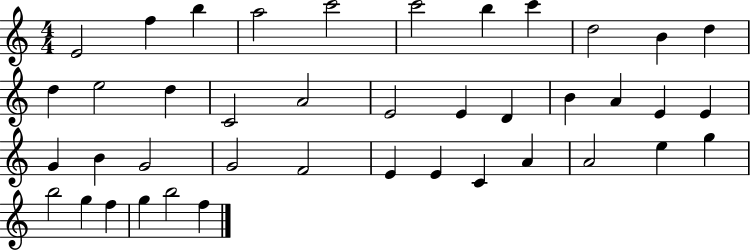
X:1
T:
M:4/4
L:1/8
K:C
E4 f2 b2 | a4 c'4 | c'4 b2 c'2 | d4 B2 d2 |
d2 e4 d2 | C4 A4 | E4 E2 D2 | B2 A2 E2 E2 |
G2 B2 G4 | G4 F4 | E2 E2 C2 A2 | A4 e2 g2 |
b4 g2 f2 | g2 b4 f2 |]